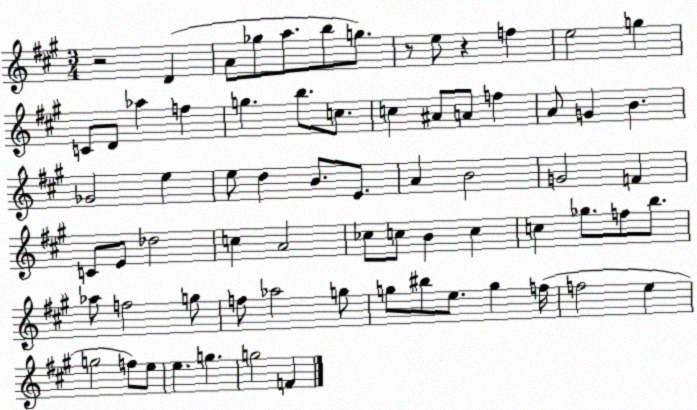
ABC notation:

X:1
T:
M:3/4
L:1/8
K:A
z4 (D2 | A _g a3/2 b =g3/2) | z e z2 =f2 | e4 =g2 |
=C D _a2 =f2 | =g3 b3/2 =c3/2 | =c2 ^A =A =f2 | A =G2 B3 |
_G4 e2 | e d2 B3/2 E3/2 | A2 B4 | =G4 =F2 |
=C E _d4 | =c2 A4 | _c =c B2 =c2 | =c2 _g3/2 =f b3/2 |
_a =f4 =g | =f _a4 =g | =g ^b e3/2 =g2 (=f/2 | =f4 e2 |
=g4 =f) e | e3 =g3 | =g4 =F2 |]